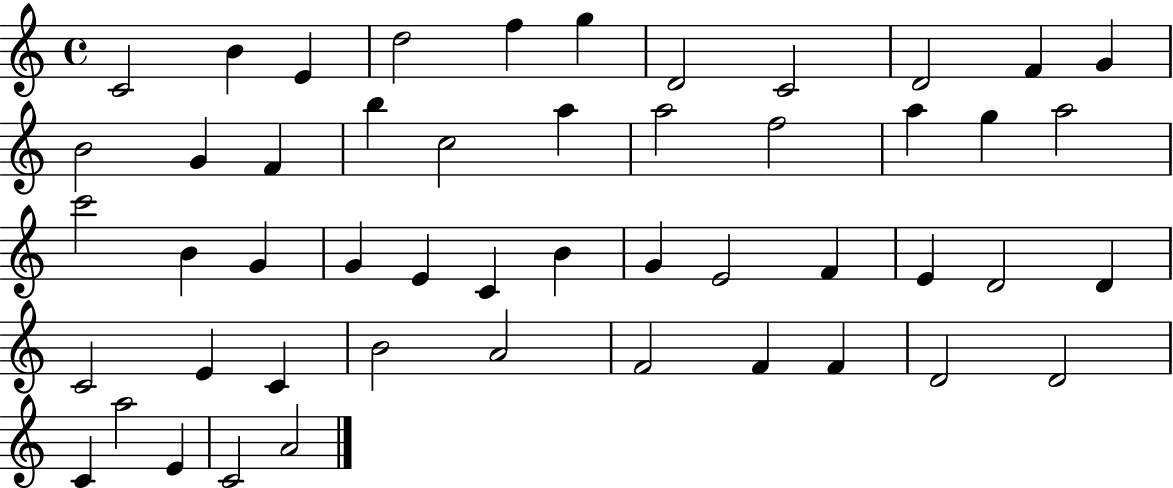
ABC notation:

X:1
T:
M:C
L:1/8
K:C
C4 B2 E2 | d4 f2 g2 | D4 C4 | D4 F2 G2 |
B4 G2 F2 | b2 c4 a2 | a4 f4 | a2 g2 a4 |
c'4 B2 G2 | G2 E2 C2 B2 | G2 E4 F2 | E2 D4 D2 |
C4 E2 C2 | B4 A4 | F4 F2 F2 | D4 D4 |
C2 a4 E2 | C4 A4 |]